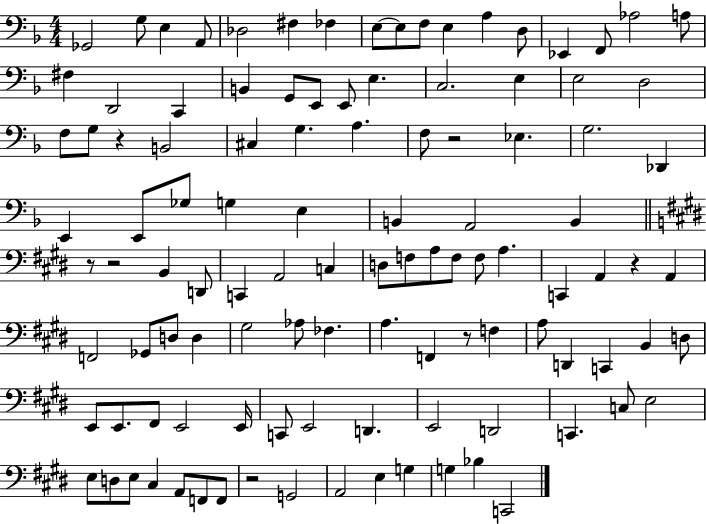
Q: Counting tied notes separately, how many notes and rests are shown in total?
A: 110